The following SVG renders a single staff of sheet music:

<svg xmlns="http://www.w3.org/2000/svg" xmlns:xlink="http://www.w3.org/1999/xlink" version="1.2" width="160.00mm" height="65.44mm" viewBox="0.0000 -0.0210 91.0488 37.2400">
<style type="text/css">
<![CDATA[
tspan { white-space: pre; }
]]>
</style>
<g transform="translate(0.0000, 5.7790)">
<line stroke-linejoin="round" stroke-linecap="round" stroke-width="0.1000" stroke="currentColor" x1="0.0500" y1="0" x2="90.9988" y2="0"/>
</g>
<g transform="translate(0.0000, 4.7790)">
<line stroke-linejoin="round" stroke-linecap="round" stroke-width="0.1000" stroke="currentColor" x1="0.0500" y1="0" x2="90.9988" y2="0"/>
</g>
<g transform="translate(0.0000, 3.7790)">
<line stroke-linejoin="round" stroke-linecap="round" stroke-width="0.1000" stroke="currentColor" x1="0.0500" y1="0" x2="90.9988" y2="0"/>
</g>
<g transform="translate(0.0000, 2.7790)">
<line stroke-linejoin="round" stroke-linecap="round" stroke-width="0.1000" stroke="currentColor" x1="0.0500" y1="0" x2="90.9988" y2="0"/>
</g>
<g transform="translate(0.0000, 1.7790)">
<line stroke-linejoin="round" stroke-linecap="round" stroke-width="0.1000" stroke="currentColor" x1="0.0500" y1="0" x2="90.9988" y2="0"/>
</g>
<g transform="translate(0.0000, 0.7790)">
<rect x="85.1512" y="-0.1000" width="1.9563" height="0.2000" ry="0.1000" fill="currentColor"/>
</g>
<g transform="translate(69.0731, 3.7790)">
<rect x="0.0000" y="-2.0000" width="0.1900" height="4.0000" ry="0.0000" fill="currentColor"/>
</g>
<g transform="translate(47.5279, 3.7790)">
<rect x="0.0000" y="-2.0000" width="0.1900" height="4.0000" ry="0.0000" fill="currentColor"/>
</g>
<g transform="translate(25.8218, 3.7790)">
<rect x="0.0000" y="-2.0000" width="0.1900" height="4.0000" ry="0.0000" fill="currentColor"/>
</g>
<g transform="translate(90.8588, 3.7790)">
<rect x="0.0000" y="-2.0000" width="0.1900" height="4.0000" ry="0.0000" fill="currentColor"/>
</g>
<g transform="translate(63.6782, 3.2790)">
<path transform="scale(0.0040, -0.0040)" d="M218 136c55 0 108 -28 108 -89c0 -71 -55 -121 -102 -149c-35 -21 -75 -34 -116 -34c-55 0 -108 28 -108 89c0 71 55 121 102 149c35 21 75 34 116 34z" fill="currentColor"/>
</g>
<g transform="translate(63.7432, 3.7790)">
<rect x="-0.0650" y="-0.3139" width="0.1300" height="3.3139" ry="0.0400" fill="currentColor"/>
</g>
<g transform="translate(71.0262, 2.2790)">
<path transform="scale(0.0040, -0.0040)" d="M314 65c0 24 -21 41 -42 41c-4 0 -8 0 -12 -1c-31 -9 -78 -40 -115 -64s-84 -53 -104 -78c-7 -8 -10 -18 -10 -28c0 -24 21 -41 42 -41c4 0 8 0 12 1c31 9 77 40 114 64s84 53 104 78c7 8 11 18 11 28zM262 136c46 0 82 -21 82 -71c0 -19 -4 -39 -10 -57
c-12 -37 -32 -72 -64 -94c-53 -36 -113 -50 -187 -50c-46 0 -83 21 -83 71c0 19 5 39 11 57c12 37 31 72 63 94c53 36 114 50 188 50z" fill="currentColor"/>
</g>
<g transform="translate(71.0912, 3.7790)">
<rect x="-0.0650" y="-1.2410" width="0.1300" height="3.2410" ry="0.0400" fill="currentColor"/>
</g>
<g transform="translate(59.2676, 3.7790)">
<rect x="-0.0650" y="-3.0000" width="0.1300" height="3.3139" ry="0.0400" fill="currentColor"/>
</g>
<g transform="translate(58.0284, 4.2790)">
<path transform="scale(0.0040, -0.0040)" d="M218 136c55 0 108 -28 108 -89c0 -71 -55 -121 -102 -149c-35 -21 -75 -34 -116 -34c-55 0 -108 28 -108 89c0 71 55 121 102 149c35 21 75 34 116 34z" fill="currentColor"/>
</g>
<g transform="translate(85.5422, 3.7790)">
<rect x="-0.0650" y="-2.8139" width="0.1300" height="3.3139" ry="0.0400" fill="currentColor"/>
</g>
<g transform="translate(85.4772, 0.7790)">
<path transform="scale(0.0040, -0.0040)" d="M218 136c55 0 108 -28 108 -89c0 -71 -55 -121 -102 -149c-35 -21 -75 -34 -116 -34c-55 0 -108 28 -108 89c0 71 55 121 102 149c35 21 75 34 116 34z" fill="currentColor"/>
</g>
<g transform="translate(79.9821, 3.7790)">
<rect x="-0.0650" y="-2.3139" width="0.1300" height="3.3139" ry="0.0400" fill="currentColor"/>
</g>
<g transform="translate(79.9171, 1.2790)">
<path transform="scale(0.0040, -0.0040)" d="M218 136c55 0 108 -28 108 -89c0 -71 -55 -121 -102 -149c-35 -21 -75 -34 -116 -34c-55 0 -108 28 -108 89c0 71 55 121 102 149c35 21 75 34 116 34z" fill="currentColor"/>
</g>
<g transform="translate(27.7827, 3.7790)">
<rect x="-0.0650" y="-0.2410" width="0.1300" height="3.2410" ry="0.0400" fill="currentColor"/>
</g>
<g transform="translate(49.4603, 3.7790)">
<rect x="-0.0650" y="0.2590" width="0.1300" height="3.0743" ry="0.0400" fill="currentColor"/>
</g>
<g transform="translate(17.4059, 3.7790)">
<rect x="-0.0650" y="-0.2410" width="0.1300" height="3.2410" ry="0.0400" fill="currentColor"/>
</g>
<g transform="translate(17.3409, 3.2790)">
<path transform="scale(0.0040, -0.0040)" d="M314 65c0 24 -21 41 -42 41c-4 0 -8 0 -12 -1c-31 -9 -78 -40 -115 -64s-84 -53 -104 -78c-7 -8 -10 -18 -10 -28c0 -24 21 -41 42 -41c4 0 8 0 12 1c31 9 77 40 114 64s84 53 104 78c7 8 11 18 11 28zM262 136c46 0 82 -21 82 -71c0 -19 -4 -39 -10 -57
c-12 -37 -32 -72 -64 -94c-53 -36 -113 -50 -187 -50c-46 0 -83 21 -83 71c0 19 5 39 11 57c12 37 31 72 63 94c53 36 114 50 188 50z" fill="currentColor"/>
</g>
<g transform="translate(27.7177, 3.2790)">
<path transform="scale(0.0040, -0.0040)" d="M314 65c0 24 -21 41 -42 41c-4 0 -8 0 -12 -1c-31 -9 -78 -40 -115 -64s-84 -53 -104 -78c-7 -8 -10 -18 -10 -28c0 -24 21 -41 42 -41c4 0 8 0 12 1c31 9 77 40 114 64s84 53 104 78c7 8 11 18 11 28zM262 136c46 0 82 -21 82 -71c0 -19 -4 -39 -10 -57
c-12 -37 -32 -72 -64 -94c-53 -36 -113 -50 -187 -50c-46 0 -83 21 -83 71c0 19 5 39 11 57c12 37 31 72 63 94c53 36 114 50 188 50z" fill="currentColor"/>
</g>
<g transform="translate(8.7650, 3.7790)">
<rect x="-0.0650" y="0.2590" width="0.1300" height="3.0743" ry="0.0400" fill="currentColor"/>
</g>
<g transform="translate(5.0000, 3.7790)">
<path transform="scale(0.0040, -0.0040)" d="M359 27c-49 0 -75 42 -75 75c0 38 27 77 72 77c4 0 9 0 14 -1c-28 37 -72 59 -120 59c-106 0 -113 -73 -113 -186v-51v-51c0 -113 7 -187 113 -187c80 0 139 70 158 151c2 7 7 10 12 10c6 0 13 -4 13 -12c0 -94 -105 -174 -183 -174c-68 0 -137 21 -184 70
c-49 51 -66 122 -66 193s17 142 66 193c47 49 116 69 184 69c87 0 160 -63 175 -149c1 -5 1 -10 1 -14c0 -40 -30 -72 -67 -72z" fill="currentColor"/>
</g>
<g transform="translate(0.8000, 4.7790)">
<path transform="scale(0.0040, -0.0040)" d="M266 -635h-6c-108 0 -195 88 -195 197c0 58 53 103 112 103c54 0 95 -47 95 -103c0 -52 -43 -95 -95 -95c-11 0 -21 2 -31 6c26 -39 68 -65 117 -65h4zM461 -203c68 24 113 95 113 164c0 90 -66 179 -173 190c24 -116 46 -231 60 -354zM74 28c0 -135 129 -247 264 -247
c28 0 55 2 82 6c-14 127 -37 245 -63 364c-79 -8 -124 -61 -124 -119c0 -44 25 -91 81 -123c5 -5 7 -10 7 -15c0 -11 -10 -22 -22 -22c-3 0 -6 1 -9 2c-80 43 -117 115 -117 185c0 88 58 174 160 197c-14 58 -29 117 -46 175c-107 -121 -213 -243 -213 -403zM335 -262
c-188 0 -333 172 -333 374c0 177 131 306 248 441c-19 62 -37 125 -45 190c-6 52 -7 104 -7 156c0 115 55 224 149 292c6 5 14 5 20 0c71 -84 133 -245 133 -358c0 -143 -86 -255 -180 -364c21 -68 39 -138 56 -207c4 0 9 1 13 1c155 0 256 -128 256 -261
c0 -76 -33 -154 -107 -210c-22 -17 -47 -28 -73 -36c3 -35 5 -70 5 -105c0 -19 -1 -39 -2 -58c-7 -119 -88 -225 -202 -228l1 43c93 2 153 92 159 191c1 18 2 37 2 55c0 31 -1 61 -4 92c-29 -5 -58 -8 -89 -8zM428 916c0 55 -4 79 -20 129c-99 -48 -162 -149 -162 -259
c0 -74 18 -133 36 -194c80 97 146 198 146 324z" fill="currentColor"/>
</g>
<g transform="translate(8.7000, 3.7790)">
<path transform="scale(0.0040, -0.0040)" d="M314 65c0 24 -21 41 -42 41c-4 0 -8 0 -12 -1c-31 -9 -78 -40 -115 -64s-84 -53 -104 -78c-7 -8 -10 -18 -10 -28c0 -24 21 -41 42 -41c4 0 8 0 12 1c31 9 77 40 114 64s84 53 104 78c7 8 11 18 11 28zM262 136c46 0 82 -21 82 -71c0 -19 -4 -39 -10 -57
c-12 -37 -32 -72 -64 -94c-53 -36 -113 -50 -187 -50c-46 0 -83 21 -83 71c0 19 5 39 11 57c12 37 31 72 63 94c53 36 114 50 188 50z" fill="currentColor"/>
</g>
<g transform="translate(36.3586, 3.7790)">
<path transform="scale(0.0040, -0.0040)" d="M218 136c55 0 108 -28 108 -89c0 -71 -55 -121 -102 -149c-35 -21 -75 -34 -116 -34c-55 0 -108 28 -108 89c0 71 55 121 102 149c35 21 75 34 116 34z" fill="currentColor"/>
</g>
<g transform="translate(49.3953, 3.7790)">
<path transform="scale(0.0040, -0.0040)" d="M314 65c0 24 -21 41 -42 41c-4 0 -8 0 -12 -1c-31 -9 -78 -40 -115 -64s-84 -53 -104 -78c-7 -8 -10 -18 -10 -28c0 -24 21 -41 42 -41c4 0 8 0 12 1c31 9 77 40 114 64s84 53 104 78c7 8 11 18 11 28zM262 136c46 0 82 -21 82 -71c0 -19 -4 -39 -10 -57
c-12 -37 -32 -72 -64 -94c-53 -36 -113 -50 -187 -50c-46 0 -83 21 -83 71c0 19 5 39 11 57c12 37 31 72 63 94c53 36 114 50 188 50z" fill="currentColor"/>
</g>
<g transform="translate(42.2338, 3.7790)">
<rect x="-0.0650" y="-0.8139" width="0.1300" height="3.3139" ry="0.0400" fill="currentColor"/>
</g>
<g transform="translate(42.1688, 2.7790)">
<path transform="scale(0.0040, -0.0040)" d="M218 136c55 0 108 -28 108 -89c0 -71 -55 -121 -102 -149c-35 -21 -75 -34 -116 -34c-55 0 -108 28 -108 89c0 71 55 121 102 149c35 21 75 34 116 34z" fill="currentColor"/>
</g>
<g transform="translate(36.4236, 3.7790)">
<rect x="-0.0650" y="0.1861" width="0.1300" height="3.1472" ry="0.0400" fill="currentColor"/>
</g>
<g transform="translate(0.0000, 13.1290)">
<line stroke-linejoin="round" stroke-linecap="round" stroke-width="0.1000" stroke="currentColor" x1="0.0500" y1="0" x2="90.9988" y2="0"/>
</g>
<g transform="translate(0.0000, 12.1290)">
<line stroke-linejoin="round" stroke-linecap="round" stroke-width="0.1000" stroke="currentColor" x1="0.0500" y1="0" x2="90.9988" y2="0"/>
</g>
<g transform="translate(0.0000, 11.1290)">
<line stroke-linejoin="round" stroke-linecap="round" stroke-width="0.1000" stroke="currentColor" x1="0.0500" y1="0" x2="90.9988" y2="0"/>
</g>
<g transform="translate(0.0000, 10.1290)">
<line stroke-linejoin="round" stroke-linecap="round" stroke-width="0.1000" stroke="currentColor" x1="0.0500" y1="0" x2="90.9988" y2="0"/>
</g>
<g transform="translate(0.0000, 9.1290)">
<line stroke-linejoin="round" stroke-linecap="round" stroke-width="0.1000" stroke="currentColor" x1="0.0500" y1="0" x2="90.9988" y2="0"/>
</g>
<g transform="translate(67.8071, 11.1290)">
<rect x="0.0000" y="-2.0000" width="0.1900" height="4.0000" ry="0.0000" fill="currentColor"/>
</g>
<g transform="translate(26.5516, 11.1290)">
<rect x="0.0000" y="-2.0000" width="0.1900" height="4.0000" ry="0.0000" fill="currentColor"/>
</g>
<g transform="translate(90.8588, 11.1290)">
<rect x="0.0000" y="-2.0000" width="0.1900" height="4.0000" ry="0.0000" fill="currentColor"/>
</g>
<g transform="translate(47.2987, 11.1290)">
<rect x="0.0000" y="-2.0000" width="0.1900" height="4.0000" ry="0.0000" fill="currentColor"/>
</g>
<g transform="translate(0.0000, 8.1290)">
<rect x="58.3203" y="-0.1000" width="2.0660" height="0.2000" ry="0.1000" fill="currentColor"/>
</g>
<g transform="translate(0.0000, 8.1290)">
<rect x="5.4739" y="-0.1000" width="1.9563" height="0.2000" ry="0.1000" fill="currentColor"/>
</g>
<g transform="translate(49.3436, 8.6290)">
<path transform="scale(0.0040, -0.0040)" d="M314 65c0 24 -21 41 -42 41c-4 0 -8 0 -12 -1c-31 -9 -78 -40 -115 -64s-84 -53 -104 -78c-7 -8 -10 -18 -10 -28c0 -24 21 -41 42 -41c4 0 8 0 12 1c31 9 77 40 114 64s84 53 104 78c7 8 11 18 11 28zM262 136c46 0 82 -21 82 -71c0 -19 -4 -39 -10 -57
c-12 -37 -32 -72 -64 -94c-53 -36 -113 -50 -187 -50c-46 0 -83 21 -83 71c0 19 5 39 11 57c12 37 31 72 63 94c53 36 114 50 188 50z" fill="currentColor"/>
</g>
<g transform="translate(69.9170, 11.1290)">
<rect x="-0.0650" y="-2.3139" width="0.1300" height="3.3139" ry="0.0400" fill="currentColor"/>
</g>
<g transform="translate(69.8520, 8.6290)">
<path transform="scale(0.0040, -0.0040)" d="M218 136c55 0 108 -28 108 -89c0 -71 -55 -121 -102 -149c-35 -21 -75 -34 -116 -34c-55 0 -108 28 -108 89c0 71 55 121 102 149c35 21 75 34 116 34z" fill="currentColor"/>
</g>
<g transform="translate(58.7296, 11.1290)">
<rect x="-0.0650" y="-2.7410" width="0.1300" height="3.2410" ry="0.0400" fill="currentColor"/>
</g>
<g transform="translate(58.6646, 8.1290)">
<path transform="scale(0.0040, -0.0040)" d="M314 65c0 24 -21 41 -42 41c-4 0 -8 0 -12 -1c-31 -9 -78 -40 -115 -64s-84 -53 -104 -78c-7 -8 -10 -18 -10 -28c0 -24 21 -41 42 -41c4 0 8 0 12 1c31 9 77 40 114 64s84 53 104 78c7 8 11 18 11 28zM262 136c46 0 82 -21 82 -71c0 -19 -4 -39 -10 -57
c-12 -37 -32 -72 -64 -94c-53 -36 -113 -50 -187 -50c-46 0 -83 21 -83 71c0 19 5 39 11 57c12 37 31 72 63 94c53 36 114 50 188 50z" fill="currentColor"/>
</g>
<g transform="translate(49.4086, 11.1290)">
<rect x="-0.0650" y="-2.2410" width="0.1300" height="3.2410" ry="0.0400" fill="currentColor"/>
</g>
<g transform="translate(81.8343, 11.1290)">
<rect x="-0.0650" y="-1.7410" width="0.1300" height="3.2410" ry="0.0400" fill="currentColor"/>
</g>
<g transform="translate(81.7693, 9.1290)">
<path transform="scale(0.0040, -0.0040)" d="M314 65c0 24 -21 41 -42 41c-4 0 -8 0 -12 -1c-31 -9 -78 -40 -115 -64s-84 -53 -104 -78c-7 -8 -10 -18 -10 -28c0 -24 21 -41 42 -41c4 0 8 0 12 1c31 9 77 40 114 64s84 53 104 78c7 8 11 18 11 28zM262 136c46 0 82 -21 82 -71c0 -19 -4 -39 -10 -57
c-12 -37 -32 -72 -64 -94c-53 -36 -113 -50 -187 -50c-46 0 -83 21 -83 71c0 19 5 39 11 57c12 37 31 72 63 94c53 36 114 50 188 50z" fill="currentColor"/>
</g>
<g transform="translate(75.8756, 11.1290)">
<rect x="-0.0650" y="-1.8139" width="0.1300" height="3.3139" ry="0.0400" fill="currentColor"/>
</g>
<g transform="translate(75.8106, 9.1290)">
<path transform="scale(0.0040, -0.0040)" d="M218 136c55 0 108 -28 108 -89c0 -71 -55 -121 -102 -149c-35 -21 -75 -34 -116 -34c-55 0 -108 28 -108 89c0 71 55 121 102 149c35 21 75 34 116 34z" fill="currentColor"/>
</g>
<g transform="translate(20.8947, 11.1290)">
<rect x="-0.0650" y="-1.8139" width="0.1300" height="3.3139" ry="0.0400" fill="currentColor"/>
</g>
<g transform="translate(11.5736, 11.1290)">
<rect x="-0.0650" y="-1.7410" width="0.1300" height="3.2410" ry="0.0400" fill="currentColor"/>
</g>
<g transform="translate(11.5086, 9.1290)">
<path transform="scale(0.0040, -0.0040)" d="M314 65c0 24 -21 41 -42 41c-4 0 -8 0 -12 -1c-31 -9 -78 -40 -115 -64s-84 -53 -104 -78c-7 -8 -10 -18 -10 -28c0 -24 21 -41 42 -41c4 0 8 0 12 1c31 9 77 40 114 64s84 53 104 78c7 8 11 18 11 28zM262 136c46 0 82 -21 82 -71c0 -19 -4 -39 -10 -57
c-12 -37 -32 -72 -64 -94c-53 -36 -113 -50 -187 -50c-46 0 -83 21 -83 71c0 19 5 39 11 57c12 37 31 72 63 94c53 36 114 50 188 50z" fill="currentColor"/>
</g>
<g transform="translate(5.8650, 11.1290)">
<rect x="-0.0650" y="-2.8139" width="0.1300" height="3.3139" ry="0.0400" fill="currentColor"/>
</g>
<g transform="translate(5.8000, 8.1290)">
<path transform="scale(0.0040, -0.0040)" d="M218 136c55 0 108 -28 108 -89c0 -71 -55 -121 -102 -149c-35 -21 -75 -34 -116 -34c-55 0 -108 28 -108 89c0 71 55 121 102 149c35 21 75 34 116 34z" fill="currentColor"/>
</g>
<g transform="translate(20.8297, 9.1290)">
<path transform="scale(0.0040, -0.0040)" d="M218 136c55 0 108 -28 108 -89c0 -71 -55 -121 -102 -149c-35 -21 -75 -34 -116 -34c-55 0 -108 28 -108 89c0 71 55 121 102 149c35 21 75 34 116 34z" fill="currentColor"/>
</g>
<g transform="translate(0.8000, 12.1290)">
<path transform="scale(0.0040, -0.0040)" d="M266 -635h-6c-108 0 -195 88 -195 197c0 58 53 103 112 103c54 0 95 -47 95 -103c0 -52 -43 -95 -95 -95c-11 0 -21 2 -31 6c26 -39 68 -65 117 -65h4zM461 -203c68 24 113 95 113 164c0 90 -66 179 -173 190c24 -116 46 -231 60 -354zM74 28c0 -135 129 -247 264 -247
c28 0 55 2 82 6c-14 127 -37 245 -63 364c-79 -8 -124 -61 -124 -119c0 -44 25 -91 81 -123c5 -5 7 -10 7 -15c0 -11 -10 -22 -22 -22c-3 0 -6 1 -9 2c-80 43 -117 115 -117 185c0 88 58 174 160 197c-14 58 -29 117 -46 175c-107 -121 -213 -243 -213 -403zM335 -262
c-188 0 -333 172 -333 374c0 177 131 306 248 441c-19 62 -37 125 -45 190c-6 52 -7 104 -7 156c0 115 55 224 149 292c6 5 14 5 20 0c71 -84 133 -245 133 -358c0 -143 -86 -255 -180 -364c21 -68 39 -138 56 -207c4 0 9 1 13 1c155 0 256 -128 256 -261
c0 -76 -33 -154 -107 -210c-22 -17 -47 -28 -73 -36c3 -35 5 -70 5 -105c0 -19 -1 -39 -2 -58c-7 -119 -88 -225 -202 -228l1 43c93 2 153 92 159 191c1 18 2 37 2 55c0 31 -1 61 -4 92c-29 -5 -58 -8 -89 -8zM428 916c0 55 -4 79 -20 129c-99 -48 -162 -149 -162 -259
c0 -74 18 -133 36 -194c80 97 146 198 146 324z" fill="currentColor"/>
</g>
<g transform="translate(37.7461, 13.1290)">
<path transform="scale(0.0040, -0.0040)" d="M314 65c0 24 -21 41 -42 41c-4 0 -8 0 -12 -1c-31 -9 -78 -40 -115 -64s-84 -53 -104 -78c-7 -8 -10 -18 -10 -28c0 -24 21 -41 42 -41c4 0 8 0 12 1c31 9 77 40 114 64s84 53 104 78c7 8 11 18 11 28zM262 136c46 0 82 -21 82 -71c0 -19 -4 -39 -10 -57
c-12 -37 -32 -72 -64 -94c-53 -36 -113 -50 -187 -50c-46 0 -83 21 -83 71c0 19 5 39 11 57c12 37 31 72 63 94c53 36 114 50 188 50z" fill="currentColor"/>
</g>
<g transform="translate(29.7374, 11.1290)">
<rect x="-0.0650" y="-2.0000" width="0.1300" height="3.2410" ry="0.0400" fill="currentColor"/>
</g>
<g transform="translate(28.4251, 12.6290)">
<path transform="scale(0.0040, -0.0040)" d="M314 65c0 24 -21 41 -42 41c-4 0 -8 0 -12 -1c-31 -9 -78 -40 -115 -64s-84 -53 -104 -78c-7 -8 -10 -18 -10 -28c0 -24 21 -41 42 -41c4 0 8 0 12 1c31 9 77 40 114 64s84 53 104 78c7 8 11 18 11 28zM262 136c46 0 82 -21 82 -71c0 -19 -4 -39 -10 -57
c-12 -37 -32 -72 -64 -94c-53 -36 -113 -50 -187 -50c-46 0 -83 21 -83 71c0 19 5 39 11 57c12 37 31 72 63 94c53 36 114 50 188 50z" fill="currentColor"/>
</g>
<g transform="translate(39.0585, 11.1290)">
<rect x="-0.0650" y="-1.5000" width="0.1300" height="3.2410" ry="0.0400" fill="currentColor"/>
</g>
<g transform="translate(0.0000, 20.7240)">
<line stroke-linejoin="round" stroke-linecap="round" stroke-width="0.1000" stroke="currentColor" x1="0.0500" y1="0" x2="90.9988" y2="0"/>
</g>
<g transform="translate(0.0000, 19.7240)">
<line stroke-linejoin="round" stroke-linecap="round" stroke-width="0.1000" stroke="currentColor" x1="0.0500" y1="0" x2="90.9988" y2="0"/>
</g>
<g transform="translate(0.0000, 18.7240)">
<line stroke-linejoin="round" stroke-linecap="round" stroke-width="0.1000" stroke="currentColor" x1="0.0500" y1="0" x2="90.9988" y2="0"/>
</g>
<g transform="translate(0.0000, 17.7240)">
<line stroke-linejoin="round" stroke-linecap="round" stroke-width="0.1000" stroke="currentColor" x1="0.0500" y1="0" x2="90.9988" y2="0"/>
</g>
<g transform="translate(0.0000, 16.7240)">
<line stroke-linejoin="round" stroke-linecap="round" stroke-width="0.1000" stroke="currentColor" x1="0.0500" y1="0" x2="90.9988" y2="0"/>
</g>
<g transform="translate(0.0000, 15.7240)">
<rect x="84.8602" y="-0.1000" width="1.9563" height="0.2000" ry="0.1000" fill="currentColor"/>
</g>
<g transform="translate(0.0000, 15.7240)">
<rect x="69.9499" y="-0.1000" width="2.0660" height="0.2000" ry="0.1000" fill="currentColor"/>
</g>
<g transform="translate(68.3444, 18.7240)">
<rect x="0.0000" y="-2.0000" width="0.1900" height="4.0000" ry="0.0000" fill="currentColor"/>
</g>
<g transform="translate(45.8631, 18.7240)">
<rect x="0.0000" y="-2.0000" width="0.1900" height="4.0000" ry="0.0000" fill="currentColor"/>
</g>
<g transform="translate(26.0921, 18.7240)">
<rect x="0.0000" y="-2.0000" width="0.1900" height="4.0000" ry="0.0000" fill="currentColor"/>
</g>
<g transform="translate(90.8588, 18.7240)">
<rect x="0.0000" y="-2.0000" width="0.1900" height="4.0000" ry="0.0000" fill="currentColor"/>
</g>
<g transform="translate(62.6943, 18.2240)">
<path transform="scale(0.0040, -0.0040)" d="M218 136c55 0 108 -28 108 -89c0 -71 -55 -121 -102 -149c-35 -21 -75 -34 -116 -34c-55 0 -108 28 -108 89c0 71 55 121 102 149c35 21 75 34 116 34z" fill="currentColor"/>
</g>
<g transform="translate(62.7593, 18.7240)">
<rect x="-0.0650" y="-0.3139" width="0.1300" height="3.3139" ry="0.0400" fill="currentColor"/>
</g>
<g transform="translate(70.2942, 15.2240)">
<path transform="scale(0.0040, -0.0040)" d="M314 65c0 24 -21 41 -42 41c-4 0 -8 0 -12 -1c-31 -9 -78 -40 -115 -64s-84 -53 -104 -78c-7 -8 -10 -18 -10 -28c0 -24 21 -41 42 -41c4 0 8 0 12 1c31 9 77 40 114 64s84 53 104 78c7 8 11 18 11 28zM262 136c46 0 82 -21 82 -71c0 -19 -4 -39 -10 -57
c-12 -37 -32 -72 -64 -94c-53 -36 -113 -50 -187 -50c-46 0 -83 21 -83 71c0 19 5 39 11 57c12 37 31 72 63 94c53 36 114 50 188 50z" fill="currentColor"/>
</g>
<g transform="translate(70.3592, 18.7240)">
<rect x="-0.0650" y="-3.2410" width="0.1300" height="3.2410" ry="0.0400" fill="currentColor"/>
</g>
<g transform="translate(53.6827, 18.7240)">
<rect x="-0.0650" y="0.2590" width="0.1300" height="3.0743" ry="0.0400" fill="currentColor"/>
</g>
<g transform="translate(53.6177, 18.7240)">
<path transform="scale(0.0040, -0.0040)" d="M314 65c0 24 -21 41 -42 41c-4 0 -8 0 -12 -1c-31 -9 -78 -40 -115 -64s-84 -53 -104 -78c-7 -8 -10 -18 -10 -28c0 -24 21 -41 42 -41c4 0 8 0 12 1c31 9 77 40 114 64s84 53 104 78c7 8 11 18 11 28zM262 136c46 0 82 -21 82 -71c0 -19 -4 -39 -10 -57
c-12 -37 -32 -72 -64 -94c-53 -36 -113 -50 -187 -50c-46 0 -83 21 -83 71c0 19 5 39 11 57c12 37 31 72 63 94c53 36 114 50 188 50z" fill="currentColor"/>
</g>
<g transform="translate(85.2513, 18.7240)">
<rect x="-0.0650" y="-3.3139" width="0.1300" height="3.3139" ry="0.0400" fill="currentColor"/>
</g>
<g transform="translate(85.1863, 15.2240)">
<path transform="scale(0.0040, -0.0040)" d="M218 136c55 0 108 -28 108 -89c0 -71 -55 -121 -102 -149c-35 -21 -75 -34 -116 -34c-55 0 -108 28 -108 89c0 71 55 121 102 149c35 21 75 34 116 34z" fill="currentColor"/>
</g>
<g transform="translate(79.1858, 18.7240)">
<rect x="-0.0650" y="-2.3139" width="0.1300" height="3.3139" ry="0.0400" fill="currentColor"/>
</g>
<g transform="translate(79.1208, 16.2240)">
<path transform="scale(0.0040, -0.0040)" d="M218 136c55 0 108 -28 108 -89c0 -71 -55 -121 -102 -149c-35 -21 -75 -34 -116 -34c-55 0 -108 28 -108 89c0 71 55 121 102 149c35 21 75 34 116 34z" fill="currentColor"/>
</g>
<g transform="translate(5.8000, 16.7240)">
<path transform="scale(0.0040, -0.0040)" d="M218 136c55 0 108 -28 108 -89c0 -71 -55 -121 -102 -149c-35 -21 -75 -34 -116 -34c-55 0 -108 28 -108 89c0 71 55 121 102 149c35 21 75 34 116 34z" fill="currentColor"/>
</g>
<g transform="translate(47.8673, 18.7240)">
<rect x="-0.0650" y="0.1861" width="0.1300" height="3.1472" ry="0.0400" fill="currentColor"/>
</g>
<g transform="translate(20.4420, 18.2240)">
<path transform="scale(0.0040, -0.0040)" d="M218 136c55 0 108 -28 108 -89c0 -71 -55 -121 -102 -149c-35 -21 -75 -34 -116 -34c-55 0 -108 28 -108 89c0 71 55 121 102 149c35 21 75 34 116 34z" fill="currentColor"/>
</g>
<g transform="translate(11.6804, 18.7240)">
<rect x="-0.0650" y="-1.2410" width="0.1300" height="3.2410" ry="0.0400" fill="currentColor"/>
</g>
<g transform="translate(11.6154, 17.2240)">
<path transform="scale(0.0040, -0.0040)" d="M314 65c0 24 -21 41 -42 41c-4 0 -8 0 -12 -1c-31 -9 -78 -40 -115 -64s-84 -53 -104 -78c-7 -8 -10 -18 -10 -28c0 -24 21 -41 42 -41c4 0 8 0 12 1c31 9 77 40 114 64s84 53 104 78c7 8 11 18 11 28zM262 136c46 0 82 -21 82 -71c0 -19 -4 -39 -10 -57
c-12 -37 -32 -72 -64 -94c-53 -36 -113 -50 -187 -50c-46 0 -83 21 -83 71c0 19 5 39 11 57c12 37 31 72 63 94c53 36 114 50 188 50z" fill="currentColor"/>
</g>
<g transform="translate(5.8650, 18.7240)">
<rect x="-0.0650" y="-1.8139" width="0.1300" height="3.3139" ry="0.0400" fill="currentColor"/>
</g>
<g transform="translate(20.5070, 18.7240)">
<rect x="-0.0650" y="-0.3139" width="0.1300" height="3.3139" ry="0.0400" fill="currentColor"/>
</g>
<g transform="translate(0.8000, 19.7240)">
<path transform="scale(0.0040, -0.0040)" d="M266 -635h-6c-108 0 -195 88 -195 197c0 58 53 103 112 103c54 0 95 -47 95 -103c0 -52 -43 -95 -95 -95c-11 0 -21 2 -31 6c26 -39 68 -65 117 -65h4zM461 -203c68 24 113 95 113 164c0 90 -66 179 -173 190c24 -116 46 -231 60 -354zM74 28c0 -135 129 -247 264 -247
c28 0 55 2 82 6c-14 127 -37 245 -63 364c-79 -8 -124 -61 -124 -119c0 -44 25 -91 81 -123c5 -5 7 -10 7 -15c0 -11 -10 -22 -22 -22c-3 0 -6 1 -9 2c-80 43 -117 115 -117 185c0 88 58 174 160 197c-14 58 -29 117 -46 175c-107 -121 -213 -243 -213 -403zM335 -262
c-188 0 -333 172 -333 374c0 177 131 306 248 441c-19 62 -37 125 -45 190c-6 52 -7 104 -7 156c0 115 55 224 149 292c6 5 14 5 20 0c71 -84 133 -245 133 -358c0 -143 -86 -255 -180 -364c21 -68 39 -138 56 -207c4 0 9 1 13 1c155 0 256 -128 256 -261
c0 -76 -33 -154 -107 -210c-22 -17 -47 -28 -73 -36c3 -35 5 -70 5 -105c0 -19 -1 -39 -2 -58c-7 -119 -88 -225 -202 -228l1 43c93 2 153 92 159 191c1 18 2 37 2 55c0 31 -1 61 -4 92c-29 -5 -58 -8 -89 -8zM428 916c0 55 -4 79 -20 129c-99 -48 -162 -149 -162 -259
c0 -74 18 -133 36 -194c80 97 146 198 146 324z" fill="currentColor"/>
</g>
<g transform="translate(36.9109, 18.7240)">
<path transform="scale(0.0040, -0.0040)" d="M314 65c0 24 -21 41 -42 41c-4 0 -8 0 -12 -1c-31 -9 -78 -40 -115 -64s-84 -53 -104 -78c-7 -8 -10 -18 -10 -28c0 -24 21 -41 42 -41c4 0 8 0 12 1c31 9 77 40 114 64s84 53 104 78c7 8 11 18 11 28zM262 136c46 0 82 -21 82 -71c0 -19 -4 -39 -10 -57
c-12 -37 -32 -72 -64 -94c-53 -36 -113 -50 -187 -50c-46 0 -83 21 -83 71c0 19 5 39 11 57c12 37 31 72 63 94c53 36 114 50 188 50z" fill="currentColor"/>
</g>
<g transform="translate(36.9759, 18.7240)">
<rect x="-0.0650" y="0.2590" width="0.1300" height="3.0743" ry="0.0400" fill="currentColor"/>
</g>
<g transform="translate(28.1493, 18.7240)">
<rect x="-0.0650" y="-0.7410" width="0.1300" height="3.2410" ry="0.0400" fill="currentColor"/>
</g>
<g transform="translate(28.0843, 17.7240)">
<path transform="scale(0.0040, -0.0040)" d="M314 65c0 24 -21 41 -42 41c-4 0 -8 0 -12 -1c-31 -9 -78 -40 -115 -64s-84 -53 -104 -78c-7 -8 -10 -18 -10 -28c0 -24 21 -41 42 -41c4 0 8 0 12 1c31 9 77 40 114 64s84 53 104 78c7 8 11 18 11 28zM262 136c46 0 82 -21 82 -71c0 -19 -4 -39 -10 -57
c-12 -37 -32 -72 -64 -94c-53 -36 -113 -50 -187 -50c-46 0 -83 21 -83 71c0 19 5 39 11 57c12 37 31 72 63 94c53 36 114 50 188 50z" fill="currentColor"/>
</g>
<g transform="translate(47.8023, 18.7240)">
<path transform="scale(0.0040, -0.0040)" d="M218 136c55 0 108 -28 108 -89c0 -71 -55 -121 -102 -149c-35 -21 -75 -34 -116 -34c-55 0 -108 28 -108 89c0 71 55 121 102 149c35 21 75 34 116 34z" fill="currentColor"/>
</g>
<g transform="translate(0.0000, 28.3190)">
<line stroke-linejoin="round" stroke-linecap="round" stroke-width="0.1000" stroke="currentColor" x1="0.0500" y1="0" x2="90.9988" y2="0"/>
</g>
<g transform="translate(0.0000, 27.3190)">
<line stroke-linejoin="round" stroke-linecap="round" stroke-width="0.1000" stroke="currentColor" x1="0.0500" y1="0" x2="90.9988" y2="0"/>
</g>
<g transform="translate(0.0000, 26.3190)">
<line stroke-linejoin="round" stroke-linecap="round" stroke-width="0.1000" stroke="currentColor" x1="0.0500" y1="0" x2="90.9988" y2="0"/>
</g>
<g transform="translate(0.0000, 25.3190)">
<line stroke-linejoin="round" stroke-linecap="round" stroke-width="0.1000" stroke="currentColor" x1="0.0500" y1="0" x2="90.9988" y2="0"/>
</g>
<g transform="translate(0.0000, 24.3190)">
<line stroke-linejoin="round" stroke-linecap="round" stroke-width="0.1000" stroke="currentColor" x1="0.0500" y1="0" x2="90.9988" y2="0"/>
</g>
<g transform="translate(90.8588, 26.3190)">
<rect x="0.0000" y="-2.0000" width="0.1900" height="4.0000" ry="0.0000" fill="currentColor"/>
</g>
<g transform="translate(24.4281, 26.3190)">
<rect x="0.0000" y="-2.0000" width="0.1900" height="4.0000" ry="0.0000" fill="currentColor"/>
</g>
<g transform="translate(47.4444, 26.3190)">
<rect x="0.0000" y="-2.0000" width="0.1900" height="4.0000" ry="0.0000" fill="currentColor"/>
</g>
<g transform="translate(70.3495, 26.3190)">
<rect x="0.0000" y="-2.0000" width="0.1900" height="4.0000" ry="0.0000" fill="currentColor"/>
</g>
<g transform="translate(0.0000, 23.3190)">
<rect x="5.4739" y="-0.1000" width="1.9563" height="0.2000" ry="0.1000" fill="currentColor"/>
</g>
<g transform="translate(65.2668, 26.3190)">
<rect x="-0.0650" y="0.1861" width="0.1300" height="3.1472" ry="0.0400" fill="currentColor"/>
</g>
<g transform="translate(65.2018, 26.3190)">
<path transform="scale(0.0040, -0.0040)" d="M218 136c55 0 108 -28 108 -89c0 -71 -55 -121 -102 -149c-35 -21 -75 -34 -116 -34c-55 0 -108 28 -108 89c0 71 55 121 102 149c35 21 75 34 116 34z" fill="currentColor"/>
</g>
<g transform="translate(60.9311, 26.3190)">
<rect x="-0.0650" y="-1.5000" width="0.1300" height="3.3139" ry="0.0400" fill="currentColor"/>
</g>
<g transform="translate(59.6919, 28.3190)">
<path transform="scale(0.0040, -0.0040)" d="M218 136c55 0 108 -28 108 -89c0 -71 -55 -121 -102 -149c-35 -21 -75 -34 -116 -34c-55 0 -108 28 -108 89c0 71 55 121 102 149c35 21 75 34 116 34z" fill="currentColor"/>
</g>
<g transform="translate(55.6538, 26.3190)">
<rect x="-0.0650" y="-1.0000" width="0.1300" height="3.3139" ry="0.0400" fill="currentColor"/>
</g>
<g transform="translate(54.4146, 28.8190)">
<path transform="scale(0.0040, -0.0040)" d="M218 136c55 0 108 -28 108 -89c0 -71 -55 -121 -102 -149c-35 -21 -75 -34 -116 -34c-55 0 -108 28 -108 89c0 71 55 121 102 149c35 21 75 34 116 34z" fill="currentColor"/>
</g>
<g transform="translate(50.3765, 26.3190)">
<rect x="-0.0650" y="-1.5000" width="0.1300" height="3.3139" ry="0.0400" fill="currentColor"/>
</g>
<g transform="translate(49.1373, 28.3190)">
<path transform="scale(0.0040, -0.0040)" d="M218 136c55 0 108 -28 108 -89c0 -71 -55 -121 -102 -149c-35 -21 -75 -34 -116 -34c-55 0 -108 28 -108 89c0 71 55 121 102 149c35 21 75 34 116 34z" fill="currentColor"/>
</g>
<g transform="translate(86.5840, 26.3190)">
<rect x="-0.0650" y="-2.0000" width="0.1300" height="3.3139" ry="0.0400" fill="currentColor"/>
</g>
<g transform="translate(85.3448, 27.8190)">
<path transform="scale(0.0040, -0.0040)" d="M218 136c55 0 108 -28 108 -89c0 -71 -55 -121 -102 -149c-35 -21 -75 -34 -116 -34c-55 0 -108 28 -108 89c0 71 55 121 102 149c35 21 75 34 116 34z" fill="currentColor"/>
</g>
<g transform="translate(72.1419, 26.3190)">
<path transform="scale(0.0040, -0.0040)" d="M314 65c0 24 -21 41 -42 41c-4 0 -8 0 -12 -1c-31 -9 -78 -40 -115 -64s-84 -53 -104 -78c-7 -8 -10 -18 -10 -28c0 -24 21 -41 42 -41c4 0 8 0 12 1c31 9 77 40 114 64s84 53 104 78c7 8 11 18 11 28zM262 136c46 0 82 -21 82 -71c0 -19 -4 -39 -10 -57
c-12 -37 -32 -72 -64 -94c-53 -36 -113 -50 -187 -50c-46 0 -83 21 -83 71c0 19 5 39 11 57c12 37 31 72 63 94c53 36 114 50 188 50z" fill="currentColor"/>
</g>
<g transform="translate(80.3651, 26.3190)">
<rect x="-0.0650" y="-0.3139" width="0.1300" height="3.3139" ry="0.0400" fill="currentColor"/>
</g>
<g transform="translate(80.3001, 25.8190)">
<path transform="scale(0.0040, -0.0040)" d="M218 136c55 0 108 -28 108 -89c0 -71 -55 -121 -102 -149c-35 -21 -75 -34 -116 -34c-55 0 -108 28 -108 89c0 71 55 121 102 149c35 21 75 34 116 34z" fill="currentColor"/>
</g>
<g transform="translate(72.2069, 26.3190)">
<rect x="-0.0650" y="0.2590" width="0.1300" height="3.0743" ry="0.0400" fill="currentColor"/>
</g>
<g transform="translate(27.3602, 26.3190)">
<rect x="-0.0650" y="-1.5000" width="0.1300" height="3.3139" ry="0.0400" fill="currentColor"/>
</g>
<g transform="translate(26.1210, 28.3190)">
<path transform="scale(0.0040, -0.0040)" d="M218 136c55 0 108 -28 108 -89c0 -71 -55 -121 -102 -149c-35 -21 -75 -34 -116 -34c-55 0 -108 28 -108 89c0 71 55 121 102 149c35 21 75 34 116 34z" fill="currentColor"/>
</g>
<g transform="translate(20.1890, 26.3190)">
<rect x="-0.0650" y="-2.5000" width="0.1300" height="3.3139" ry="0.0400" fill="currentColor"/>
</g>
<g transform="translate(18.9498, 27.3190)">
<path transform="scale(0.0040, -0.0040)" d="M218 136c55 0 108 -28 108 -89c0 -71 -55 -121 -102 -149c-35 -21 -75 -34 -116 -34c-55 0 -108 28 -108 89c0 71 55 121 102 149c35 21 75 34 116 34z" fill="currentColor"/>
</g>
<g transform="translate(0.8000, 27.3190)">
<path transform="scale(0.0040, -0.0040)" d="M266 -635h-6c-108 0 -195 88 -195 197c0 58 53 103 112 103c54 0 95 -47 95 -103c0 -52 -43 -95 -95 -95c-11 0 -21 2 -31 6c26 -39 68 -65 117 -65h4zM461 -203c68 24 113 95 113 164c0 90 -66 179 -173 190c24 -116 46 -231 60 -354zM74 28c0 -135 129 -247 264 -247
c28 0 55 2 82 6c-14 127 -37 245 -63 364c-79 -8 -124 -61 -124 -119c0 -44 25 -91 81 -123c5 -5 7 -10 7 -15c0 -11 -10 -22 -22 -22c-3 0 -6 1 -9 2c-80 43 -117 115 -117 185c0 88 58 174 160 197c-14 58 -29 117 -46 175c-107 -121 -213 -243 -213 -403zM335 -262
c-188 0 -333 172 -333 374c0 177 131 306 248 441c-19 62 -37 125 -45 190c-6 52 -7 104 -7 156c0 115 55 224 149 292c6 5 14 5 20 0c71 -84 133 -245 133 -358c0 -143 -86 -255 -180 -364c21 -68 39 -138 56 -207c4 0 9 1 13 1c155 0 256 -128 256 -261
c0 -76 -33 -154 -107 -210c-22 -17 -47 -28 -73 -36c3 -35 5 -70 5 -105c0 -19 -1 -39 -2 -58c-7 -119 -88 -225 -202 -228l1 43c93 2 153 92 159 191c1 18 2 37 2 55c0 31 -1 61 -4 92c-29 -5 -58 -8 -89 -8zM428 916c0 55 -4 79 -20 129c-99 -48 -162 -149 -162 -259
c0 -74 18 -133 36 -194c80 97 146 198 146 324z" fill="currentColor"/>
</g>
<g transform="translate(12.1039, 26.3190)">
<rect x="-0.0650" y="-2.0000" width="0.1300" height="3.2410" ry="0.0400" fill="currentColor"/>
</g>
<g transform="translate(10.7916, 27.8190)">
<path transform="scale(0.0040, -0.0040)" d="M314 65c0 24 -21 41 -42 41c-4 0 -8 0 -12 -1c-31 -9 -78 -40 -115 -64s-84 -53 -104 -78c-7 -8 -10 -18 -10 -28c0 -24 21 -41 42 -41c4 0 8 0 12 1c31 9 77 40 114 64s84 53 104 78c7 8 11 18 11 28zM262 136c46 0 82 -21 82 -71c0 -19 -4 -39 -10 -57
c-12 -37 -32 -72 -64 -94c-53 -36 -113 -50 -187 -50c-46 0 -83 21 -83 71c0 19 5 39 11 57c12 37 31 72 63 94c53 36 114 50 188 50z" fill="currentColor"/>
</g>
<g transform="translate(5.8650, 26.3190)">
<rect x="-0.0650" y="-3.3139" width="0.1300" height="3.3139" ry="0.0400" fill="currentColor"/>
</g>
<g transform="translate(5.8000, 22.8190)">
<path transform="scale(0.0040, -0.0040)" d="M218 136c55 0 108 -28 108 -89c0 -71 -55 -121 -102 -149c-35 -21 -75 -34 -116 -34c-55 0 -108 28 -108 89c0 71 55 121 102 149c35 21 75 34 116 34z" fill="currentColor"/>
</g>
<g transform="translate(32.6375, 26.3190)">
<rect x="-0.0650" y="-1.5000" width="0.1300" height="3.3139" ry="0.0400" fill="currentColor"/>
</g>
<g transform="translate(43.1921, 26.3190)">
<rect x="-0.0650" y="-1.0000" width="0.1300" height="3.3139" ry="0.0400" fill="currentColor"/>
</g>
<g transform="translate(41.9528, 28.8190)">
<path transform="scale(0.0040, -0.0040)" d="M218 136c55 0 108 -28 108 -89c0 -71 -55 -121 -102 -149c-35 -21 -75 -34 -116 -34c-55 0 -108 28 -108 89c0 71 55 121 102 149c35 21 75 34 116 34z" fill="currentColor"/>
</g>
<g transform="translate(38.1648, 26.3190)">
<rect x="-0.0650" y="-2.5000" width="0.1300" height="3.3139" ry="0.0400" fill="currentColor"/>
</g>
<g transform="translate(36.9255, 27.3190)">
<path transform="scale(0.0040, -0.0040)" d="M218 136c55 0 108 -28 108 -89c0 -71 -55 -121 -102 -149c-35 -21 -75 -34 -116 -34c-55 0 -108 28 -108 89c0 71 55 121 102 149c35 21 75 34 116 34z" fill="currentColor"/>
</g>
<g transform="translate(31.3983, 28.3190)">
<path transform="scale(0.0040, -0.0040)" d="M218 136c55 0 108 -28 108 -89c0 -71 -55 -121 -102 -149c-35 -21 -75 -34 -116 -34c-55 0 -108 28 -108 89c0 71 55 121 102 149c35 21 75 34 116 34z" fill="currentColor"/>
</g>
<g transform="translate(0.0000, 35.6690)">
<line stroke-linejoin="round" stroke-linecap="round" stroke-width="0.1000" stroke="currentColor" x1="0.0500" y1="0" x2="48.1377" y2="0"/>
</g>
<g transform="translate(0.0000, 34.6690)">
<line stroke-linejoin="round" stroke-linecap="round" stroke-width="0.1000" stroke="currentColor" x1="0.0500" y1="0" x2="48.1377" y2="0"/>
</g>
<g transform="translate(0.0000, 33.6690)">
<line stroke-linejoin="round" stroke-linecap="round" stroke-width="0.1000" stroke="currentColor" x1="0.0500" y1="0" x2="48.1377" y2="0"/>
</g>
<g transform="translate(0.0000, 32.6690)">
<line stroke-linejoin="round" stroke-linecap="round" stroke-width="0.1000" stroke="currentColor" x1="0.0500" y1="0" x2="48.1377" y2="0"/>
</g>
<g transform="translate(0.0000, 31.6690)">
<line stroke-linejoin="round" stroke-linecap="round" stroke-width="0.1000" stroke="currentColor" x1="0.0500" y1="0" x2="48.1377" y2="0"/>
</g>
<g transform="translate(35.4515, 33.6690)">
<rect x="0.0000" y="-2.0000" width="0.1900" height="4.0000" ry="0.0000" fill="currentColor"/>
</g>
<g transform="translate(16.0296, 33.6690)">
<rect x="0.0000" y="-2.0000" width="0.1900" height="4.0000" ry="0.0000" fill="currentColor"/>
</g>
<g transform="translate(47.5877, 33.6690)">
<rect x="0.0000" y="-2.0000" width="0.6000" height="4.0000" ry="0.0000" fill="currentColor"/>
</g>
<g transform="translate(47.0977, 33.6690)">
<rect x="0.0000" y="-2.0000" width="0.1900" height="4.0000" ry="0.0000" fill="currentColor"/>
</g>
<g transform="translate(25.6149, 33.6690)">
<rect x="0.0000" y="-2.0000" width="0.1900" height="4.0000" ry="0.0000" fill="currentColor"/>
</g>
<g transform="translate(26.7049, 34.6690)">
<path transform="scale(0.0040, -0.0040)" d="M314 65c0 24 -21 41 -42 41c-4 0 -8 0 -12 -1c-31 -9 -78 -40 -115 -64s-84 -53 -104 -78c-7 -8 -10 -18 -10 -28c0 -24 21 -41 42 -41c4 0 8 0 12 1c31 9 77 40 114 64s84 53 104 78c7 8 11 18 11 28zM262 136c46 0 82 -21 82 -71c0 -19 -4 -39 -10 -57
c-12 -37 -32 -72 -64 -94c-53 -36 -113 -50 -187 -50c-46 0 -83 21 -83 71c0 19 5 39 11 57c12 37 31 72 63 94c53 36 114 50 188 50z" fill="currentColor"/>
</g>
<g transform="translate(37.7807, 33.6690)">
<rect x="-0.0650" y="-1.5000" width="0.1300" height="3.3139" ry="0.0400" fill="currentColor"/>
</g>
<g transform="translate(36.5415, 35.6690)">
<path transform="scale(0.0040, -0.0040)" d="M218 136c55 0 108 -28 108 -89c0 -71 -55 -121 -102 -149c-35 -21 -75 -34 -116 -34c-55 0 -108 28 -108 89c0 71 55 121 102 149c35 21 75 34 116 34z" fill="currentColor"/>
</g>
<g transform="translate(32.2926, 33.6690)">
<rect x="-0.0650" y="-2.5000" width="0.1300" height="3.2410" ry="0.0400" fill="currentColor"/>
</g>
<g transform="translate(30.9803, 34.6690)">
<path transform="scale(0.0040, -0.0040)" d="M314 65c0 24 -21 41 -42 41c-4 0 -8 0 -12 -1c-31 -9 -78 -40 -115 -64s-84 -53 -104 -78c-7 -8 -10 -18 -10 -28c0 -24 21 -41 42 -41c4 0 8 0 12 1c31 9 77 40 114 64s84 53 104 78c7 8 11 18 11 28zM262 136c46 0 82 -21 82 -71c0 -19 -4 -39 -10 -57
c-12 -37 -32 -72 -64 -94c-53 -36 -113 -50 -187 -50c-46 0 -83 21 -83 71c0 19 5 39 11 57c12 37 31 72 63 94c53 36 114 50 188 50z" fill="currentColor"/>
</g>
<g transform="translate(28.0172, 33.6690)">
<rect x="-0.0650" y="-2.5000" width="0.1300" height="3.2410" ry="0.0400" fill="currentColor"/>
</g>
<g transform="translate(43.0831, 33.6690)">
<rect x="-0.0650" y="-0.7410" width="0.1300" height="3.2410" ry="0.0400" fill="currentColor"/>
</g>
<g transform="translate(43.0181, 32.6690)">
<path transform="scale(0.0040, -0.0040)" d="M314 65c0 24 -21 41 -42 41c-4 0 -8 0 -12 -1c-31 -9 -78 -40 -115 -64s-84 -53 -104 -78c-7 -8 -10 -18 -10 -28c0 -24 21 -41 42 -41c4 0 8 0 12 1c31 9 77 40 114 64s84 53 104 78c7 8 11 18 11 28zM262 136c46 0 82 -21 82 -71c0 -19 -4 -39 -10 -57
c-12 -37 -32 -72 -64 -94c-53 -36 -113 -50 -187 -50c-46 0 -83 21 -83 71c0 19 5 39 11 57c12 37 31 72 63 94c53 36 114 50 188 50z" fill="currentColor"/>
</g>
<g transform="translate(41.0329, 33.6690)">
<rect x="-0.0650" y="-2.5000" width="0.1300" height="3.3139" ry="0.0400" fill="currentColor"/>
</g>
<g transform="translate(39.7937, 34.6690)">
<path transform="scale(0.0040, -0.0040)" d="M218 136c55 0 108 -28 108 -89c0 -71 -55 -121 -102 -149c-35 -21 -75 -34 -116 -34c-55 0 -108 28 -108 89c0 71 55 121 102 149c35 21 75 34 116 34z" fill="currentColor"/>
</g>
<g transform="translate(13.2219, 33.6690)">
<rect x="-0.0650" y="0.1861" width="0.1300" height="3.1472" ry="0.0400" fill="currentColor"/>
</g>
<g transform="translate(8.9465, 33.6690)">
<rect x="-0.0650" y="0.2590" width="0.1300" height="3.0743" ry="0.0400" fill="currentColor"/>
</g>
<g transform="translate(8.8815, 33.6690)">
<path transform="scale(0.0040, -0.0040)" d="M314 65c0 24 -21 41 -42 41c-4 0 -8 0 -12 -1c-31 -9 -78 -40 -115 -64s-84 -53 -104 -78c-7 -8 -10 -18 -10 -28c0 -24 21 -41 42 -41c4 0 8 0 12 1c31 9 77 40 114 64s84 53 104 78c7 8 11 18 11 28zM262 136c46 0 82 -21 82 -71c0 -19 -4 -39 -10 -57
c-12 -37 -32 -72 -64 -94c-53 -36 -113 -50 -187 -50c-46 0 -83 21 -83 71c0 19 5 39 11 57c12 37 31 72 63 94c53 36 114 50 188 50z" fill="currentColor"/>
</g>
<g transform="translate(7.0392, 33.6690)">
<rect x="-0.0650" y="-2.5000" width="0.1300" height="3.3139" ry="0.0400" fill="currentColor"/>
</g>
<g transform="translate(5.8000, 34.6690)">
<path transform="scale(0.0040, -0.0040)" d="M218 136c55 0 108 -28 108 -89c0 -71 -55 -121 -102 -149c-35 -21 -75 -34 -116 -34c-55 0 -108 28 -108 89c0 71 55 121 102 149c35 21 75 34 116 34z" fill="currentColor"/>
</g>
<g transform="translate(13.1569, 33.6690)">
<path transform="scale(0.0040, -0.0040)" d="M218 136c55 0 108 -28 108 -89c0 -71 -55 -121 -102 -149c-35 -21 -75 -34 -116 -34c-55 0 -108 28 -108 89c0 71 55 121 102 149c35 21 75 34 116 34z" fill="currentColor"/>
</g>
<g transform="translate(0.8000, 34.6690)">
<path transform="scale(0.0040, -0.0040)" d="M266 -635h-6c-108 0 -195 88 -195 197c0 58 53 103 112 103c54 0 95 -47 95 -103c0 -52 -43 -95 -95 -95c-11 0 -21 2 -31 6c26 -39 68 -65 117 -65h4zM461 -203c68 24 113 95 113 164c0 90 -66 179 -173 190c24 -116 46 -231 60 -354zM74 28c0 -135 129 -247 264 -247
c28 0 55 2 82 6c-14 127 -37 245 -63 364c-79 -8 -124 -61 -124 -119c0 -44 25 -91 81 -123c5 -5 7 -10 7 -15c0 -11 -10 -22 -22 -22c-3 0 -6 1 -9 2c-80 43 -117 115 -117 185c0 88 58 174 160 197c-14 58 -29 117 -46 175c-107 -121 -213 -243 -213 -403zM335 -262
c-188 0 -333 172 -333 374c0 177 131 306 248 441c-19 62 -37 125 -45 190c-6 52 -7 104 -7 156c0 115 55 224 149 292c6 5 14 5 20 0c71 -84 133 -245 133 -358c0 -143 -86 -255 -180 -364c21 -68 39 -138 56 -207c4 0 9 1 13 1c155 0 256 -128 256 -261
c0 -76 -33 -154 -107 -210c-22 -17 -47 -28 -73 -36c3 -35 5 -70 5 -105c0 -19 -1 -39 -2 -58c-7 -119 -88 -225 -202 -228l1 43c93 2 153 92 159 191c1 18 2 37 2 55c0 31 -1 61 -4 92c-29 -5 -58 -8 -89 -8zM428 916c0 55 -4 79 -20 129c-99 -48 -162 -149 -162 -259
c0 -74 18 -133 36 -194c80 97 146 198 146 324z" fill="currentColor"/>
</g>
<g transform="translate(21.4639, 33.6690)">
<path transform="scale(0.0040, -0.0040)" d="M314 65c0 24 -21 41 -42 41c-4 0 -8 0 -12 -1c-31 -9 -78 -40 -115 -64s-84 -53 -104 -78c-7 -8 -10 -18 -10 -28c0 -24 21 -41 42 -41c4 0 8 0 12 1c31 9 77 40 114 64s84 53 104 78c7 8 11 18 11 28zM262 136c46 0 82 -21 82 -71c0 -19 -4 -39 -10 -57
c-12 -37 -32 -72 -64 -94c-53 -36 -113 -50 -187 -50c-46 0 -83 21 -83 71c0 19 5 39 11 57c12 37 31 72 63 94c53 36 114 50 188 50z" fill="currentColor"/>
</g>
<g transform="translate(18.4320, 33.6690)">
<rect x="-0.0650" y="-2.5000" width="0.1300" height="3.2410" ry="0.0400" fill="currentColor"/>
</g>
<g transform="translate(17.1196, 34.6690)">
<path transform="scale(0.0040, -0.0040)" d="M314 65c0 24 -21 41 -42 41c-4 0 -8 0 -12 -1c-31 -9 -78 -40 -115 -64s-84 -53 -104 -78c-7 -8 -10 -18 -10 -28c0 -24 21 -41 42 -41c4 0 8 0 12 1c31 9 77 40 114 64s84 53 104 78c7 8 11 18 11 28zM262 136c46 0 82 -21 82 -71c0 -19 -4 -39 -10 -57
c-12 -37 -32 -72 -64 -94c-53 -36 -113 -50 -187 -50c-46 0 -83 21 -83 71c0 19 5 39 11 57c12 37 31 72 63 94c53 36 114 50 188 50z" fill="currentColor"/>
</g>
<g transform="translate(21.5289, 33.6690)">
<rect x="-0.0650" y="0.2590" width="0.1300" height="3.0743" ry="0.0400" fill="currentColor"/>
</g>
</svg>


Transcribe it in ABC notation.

X:1
T:
M:C
L:1/8
K:C
B4 c4 | c4 B2 d2 | B4 A2 c2 | e4 g2 a2 |
a2 f4 f2 | F4 E4 | g4 a4 | g2 f2 f4 |
f2 e4 c2 | d4 B4 | B2 B4 c2 | b4 g2 b2 |
b2 F4 G2 | E2 E2 G2 D2 | E2 D2 E2 B2 | B4 c2 F2 |
G2 B4 B2 | G4 B4 | G4 G4 | E2 G2 d4 |]